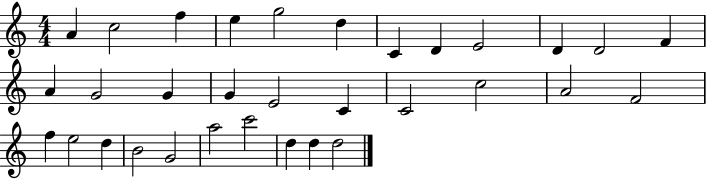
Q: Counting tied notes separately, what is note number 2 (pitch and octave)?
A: C5